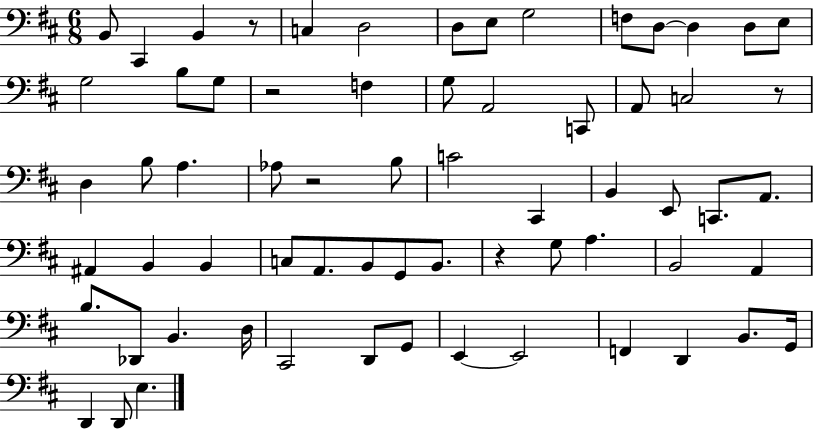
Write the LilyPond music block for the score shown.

{
  \clef bass
  \numericTimeSignature
  \time 6/8
  \key d \major
  b,8 cis,4 b,4 r8 | c4 d2 | d8 e8 g2 | f8 d8~ d4 d8 e8 | \break g2 b8 g8 | r2 f4 | g8 a,2 c,8 | a,8 c2 r8 | \break d4 b8 a4. | aes8 r2 b8 | c'2 cis,4 | b,4 e,8 c,8. a,8. | \break ais,4 b,4 b,4 | c8 a,8. b,8 g,8 b,8. | r4 g8 a4. | b,2 a,4 | \break b8. des,8 b,4. d16 | cis,2 d,8 g,8 | e,4~ e,2 | f,4 d,4 b,8. g,16 | \break d,4 d,8 e4. | \bar "|."
}